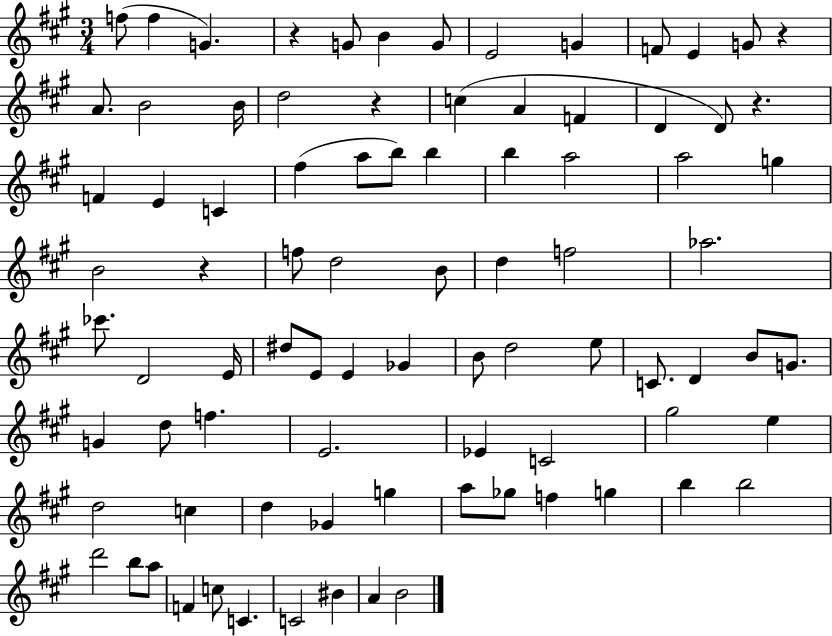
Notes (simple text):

F5/e F5/q G4/q. R/q G4/e B4/q G4/e E4/h G4/q F4/e E4/q G4/e R/q A4/e. B4/h B4/s D5/h R/q C5/q A4/q F4/q D4/q D4/e R/q. F4/q E4/q C4/q F#5/q A5/e B5/e B5/q B5/q A5/h A5/h G5/q B4/h R/q F5/e D5/h B4/e D5/q F5/h Ab5/h. Cb6/e. D4/h E4/s D#5/e E4/e E4/q Gb4/q B4/e D5/h E5/e C4/e. D4/q B4/e G4/e. G4/q D5/e F5/q. E4/h. Eb4/q C4/h G#5/h E5/q D5/h C5/q D5/q Gb4/q G5/q A5/e Gb5/e F5/q G5/q B5/q B5/h D6/h B5/e A5/e F4/q C5/e C4/q. C4/h B#4/q A4/q B4/h